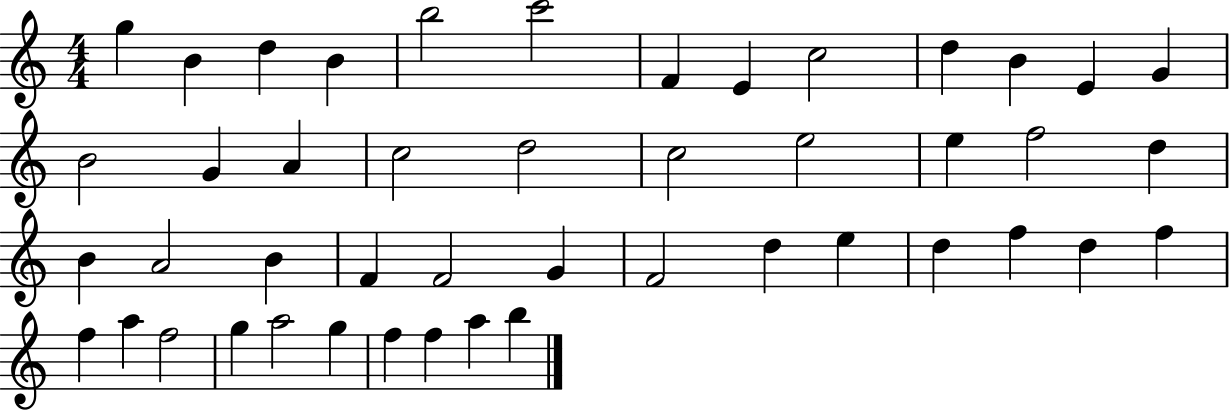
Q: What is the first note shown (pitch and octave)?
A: G5